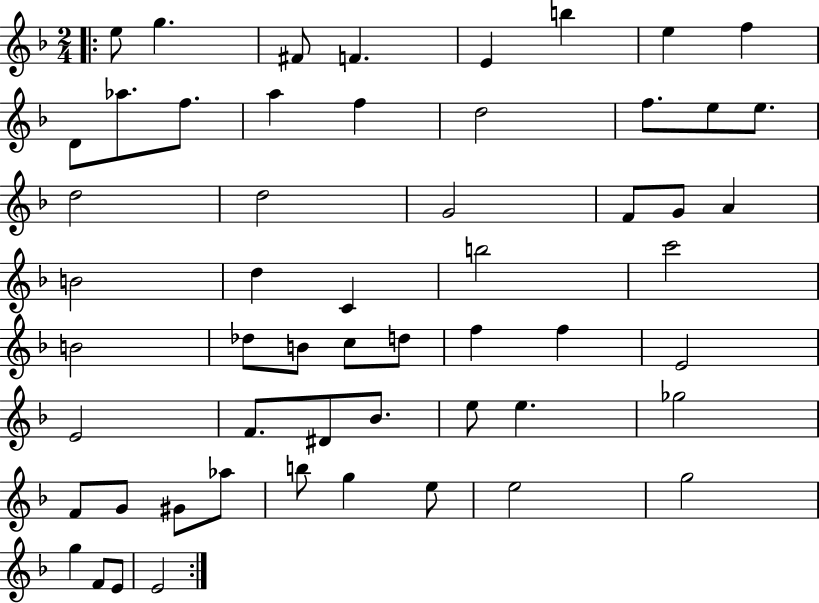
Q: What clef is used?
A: treble